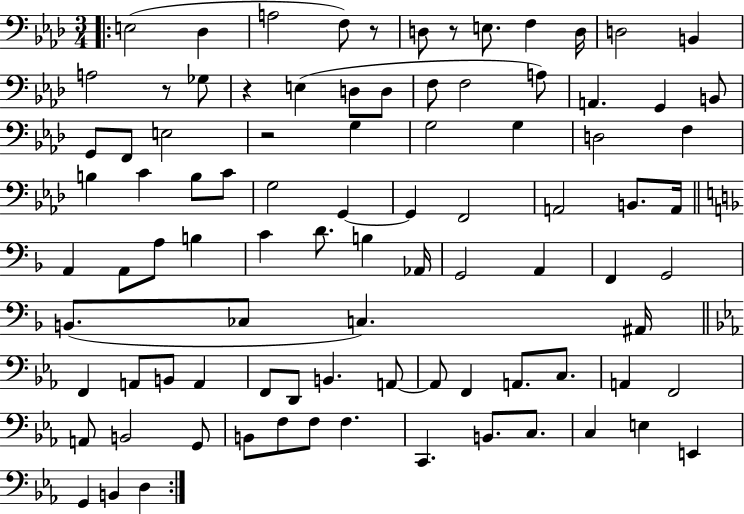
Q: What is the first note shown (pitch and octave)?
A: E3